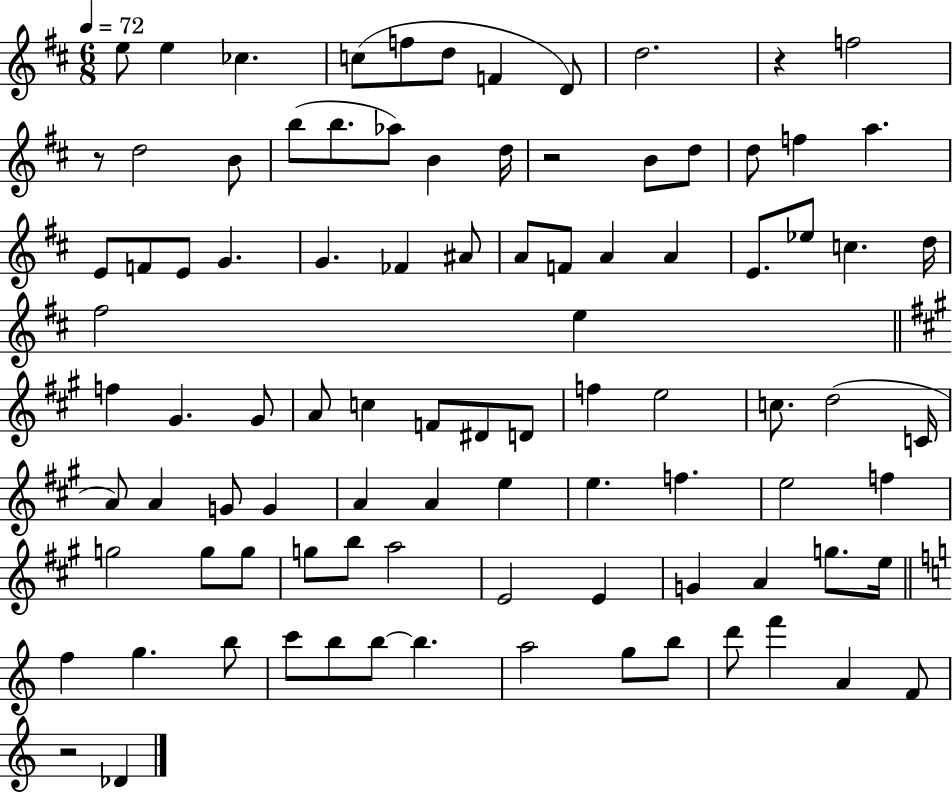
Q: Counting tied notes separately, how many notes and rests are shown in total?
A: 94